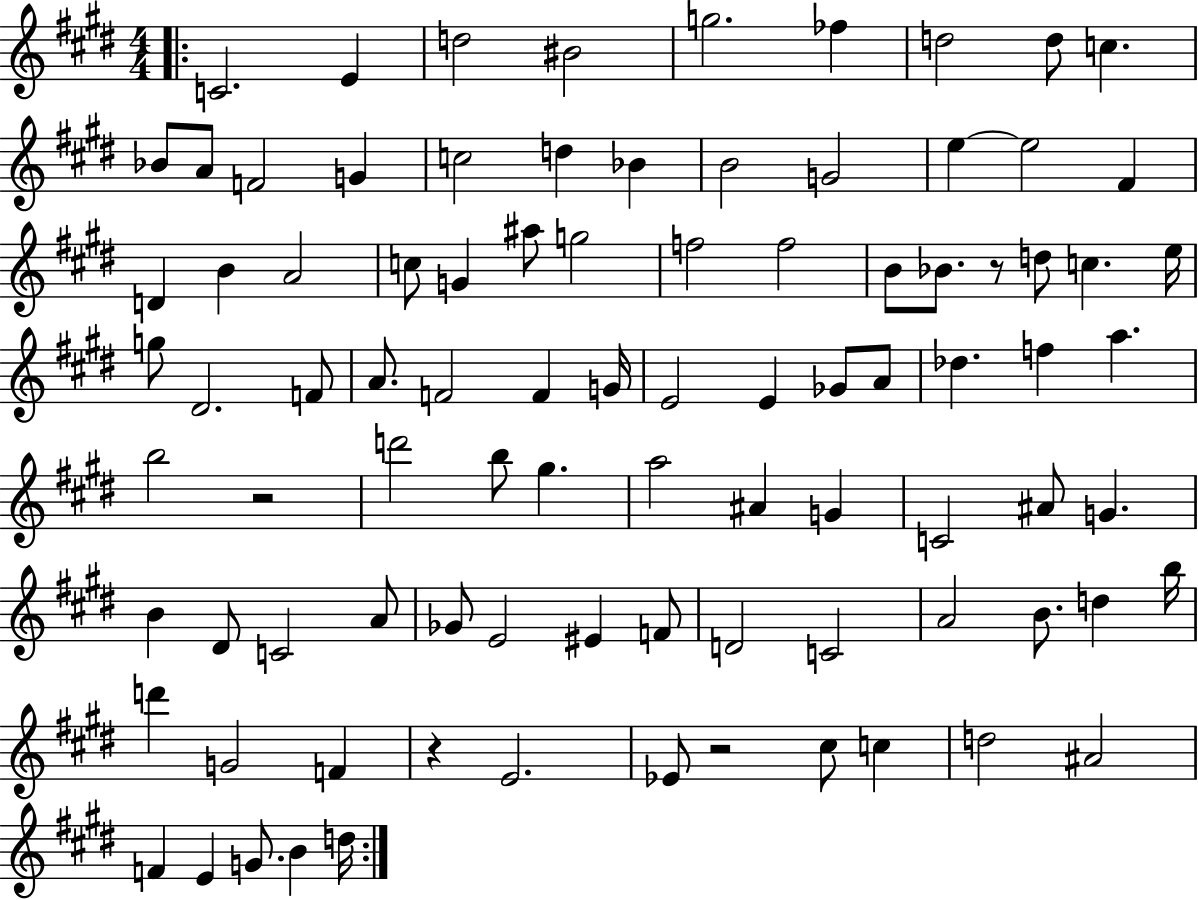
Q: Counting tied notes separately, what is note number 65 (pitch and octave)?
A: E4